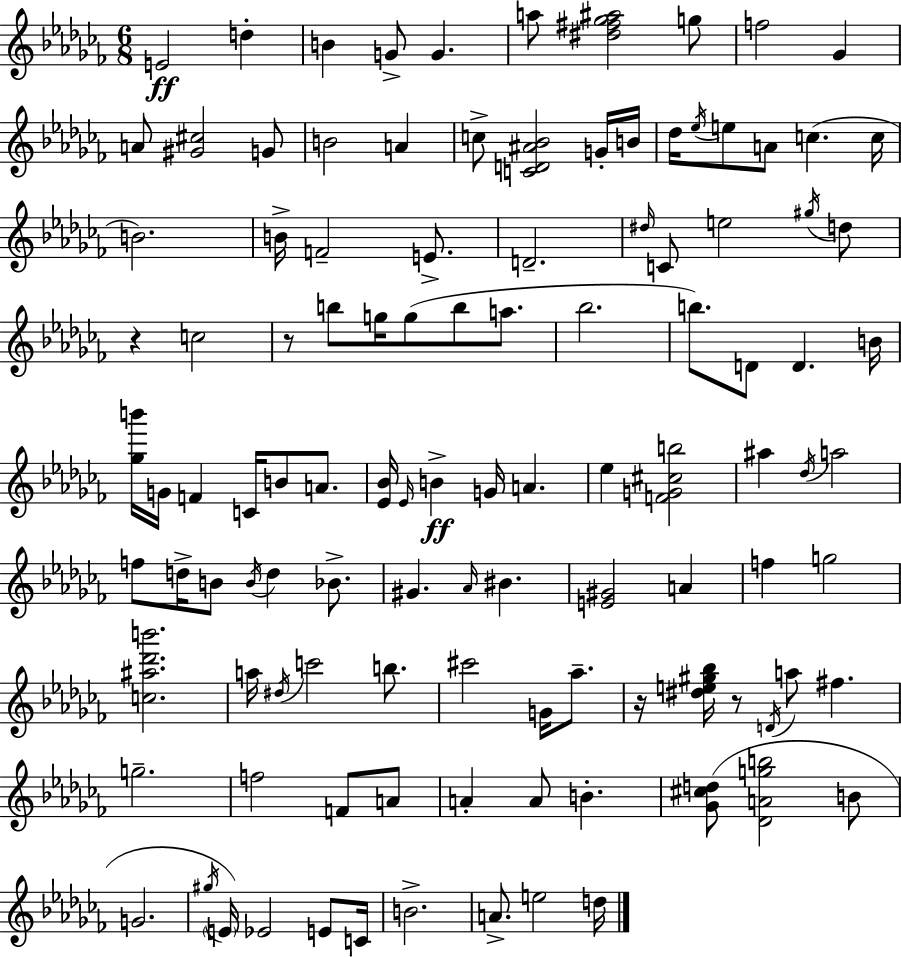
E4/h D5/q B4/q G4/e G4/q. A5/e [D#5,F#5,Gb5,A#5]/h G5/e F5/h Gb4/q A4/e [G#4,C#5]/h G4/e B4/h A4/q C5/e [C4,D4,A#4,Bb4]/h G4/s B4/s Db5/s {Eb5/s} E5/e A4/e C5/q. C5/s B4/h. B4/s F4/h E4/e. D4/h. {D#5/s} C4/e E5/h {G#5/s} D5/e R/q C5/h R/e B5/e G5/s G5/e B5/e A5/e. Bb5/h. B5/e. D4/e D4/q. B4/s [Gb5,B6]/s G4/s F4/q C4/s B4/e A4/e. [Eb4,Bb4]/s {Eb4/s} B4/q G4/s A4/q. Eb5/q [F4,G4,C#5,B5]/h A#5/q {Db5/s} A5/h F5/e D5/s B4/e {B4/s} D5/q Bb4/e. G#4/q. {Ab4/s} B#4/q. [E4,G#4]/h A4/q F5/q G5/h [C5,A#5,Db6,B6]/h. A5/s {D#5/s} C6/h B5/e. C#6/h G4/s Ab5/e. R/s [D#5,E5,G#5,Bb5]/s R/e {D4/s} A5/e F#5/q. G5/h. F5/h F4/e A4/e A4/q A4/e B4/q. [Gb4,C#5,D5]/e [Db4,A4,G5,B5]/h B4/e G4/h. {G#5/s} E4/s Eb4/h E4/e C4/s B4/h. A4/e. E5/h D5/s